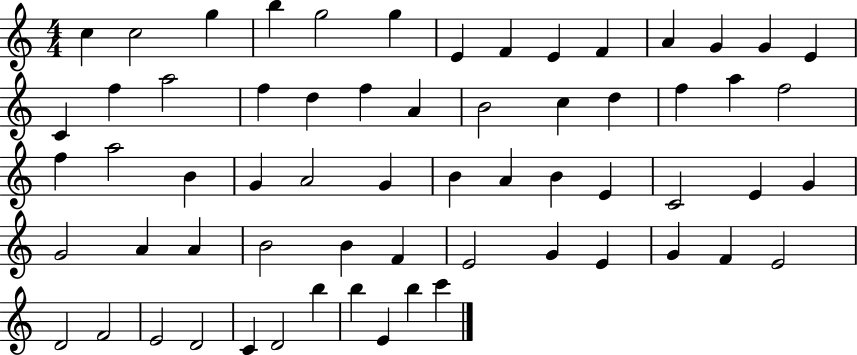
C5/q C5/h G5/q B5/q G5/h G5/q E4/q F4/q E4/q F4/q A4/q G4/q G4/q E4/q C4/q F5/q A5/h F5/q D5/q F5/q A4/q B4/h C5/q D5/q F5/q A5/q F5/h F5/q A5/h B4/q G4/q A4/h G4/q B4/q A4/q B4/q E4/q C4/h E4/q G4/q G4/h A4/q A4/q B4/h B4/q F4/q E4/h G4/q E4/q G4/q F4/q E4/h D4/h F4/h E4/h D4/h C4/q D4/h B5/q B5/q E4/q B5/q C6/q